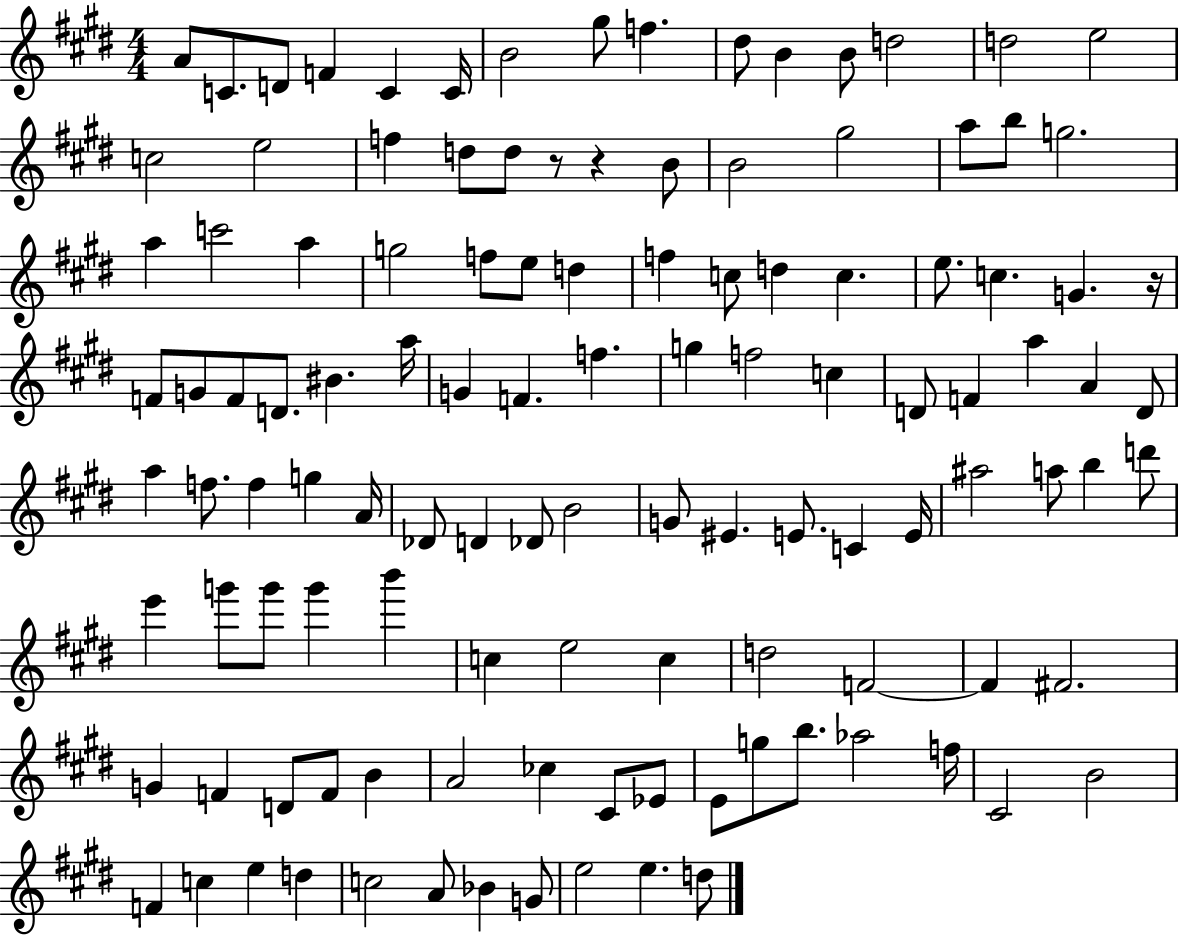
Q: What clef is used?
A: treble